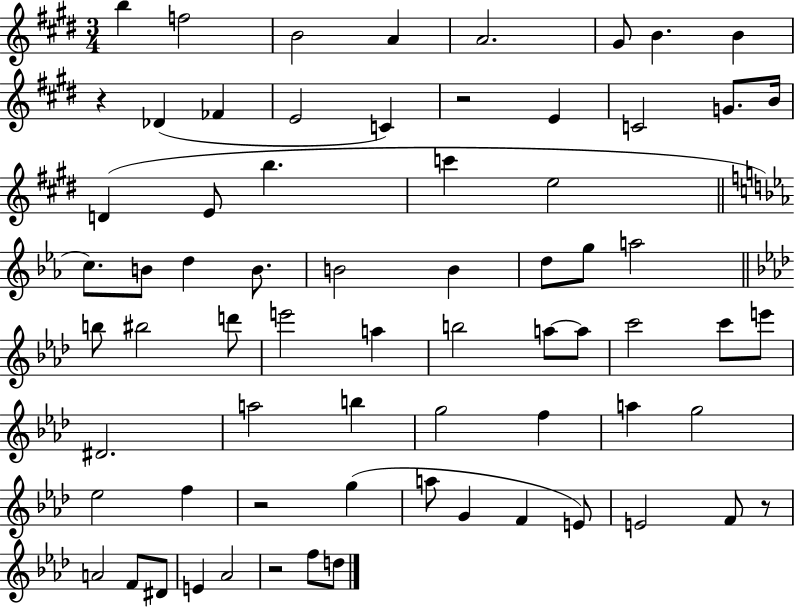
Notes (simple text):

B5/q F5/h B4/h A4/q A4/h. G#4/e B4/q. B4/q R/q Db4/q Fb4/q E4/h C4/q R/h E4/q C4/h G4/e. B4/s D4/q E4/e B5/q. C6/q E5/h C5/e. B4/e D5/q B4/e. B4/h B4/q D5/e G5/e A5/h B5/e B#5/h D6/e E6/h A5/q B5/h A5/e A5/e C6/h C6/e E6/e D#4/h. A5/h B5/q G5/h F5/q A5/q G5/h Eb5/h F5/q R/h G5/q A5/e G4/q F4/q E4/e E4/h F4/e R/e A4/h F4/e D#4/e E4/q Ab4/h R/h F5/e D5/e